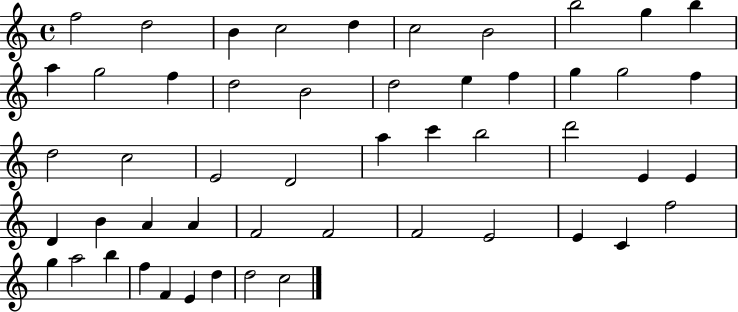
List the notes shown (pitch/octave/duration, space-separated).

F5/h D5/h B4/q C5/h D5/q C5/h B4/h B5/h G5/q B5/q A5/q G5/h F5/q D5/h B4/h D5/h E5/q F5/q G5/q G5/h F5/q D5/h C5/h E4/h D4/h A5/q C6/q B5/h D6/h E4/q E4/q D4/q B4/q A4/q A4/q F4/h F4/h F4/h E4/h E4/q C4/q F5/h G5/q A5/h B5/q F5/q F4/q E4/q D5/q D5/h C5/h